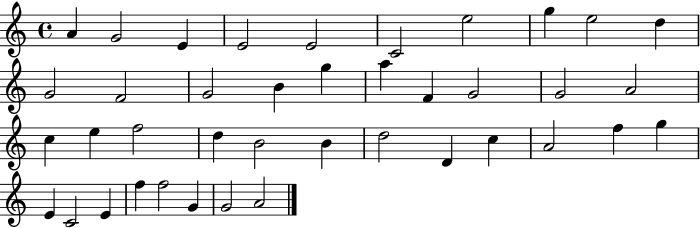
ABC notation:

X:1
T:
M:C
L:1/8
K:C
A2 G4 E2 | E4 E4 | C4 e4 | g2 e4 d2 |
G4 F4 | G4 B2 g2 | a2 F2 G4 | G4 A4 |
c2 e2 f4 | d2 B4 B2 | d4 D2 c2 | A4 f2 g2 |
E2 C4 E2 | f2 f4 G2 | G4 A4 |]